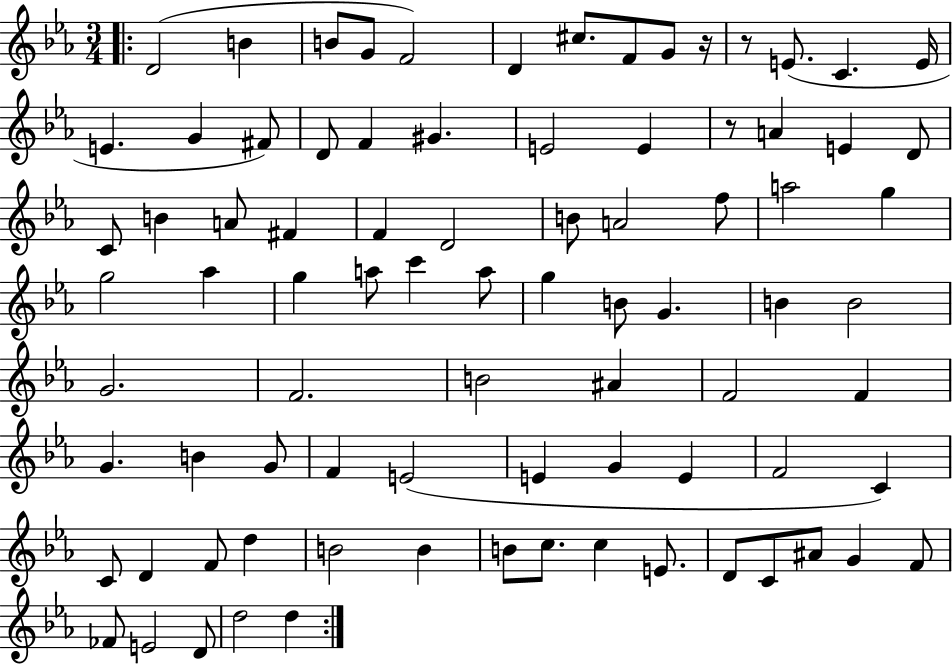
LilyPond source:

{
  \clef treble
  \numericTimeSignature
  \time 3/4
  \key ees \major
  \repeat volta 2 { \bar ".|:" d'2( b'4 | b'8 g'8 f'2) | d'4 cis''8. f'8 g'8 r16 | r8 e'8.( c'4. e'16 | \break e'4. g'4 fis'8) | d'8 f'4 gis'4. | e'2 e'4 | r8 a'4 e'4 d'8 | \break c'8 b'4 a'8 fis'4 | f'4 d'2 | b'8 a'2 f''8 | a''2 g''4 | \break g''2 aes''4 | g''4 a''8 c'''4 a''8 | g''4 b'8 g'4. | b'4 b'2 | \break g'2. | f'2. | b'2 ais'4 | f'2 f'4 | \break g'4. b'4 g'8 | f'4 e'2( | e'4 g'4 e'4 | f'2 c'4) | \break c'8 d'4 f'8 d''4 | b'2 b'4 | b'8 c''8. c''4 e'8. | d'8 c'8 ais'8 g'4 f'8 | \break fes'8 e'2 d'8 | d''2 d''4 | }
}